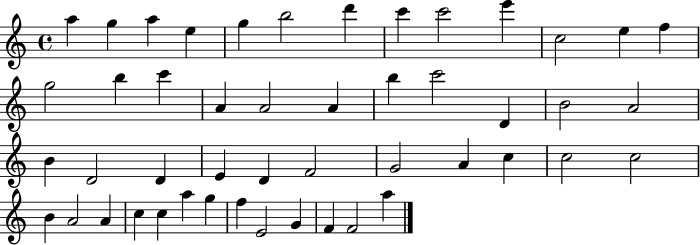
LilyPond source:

{
  \clef treble
  \time 4/4
  \defaultTimeSignature
  \key c \major
  a''4 g''4 a''4 e''4 | g''4 b''2 d'''4 | c'''4 c'''2 e'''4 | c''2 e''4 f''4 | \break g''2 b''4 c'''4 | a'4 a'2 a'4 | b''4 c'''2 d'4 | b'2 a'2 | \break b'4 d'2 d'4 | e'4 d'4 f'2 | g'2 a'4 c''4 | c''2 c''2 | \break b'4 a'2 a'4 | c''4 c''4 a''4 g''4 | f''4 e'2 g'4 | f'4 f'2 a''4 | \break \bar "|."
}